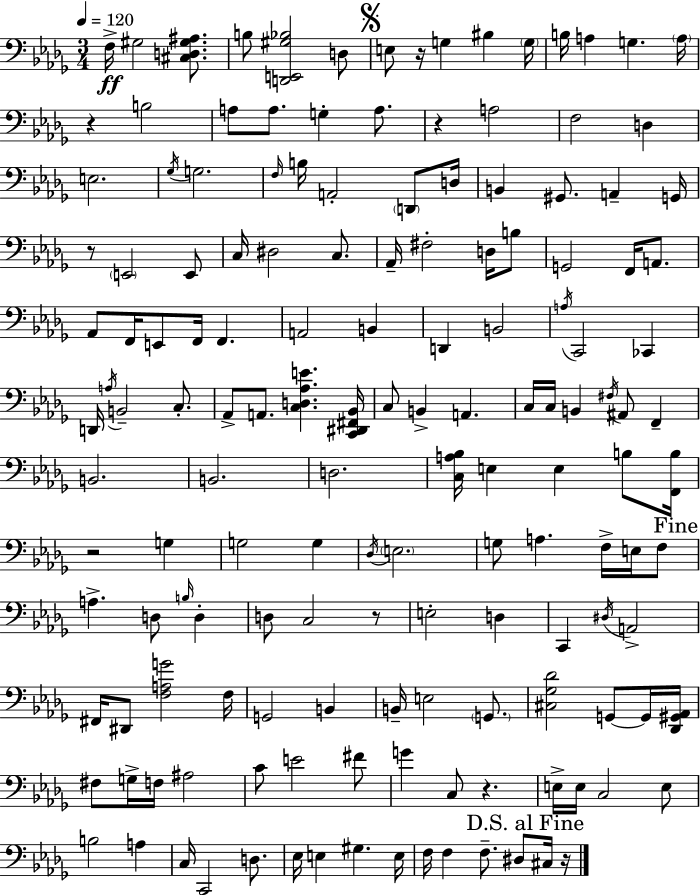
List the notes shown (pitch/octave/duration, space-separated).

F3/s G#3/h [C#3,D3,G#3,A#3]/e. B3/e [D2,E2,G#3,Bb3]/h D3/e E3/e R/s G3/q B#3/q G3/s B3/s A3/q G3/q. A3/s R/q B3/h A3/e A3/e. G3/q A3/e. R/q A3/h F3/h D3/q E3/h. {Gb3/s} G3/h. {F3/s} B3/s A2/h D2/e D3/s B2/q G#2/e. A2/q G2/s R/e E2/h E2/e C3/s D#3/h C3/e. Ab2/s F#3/h D3/s B3/e G2/h F2/s A2/e. Ab2/e F2/s E2/e F2/s F2/q. A2/h B2/q D2/q B2/h {A3/s} C2/h Cb2/q D2/s {A3/s} B2/h C3/e. Ab2/e A2/e. [C3,D3,Ab3,E4]/q. [C2,D#2,F#2,Bb2]/s C3/e B2/q A2/q. C3/s C3/s B2/q {F#3/s} A#2/e F2/q B2/h. B2/h. D3/h. [C3,A3,Bb3]/s E3/q E3/q B3/e [F2,B3]/s R/h G3/q G3/h G3/q {Db3/s} E3/h. G3/e A3/q. F3/s E3/s F3/e A3/q. D3/e {B3/s} D3/q D3/e C3/h R/e E3/h D3/q C2/q {D#3/s} A2/h F#2/s D#2/e [F3,A3,G4]/h F3/s G2/h B2/q B2/s E3/h G2/e. [C#3,Gb3,Db4]/h G2/e G2/s [Db2,G#2,Ab2]/s F#3/e G3/s F3/s A#3/h C4/e E4/h F#4/e G4/q C3/e R/q. E3/s E3/s C3/h E3/e B3/h A3/q C3/s C2/h D3/e. Eb3/s E3/q G#3/q. E3/s F3/s F3/q F3/e. D#3/e C#3/s R/s